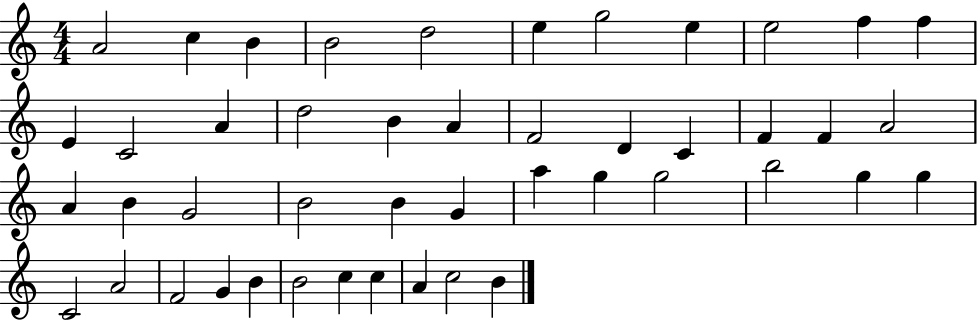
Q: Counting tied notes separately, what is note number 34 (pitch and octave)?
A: G5